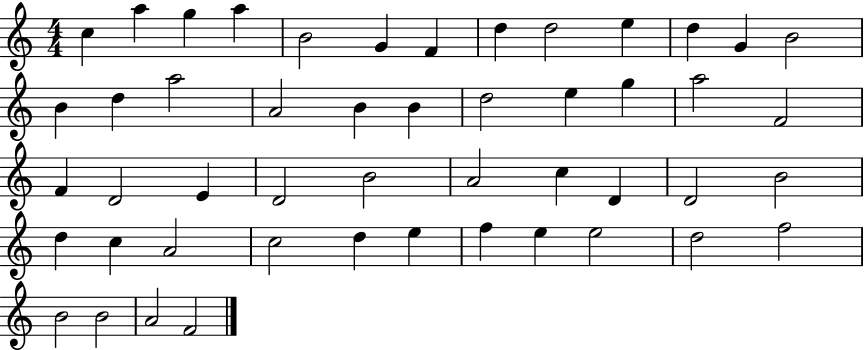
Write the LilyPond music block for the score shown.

{
  \clef treble
  \numericTimeSignature
  \time 4/4
  \key c \major
  c''4 a''4 g''4 a''4 | b'2 g'4 f'4 | d''4 d''2 e''4 | d''4 g'4 b'2 | \break b'4 d''4 a''2 | a'2 b'4 b'4 | d''2 e''4 g''4 | a''2 f'2 | \break f'4 d'2 e'4 | d'2 b'2 | a'2 c''4 d'4 | d'2 b'2 | \break d''4 c''4 a'2 | c''2 d''4 e''4 | f''4 e''4 e''2 | d''2 f''2 | \break b'2 b'2 | a'2 f'2 | \bar "|."
}